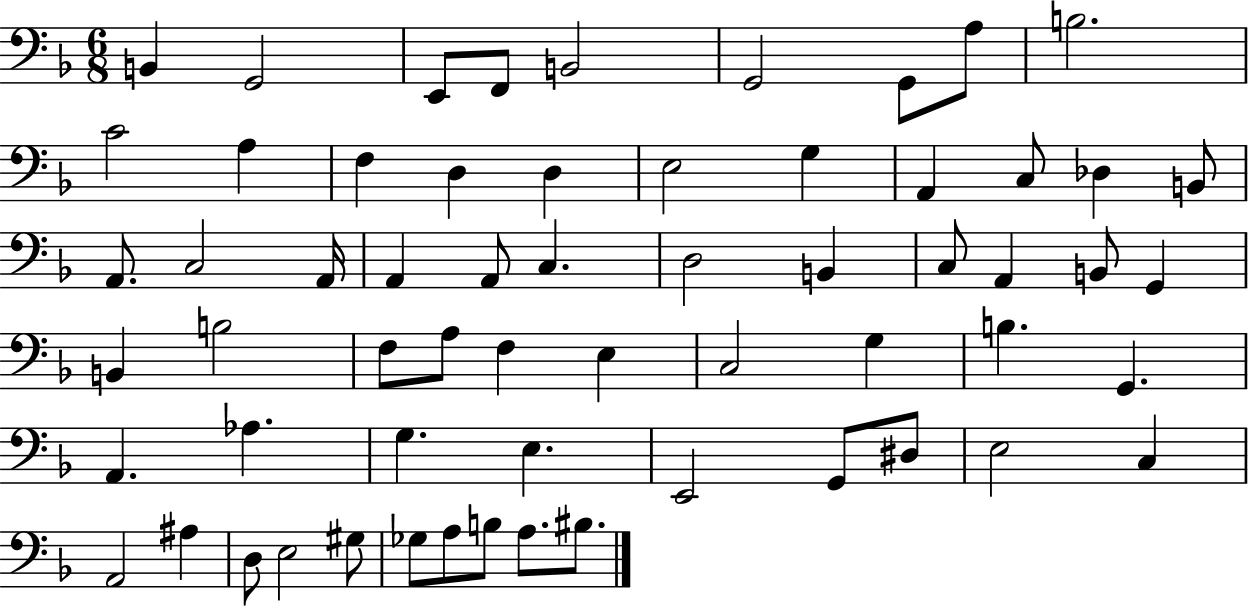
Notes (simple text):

B2/q G2/h E2/e F2/e B2/h G2/h G2/e A3/e B3/h. C4/h A3/q F3/q D3/q D3/q E3/h G3/q A2/q C3/e Db3/q B2/e A2/e. C3/h A2/s A2/q A2/e C3/q. D3/h B2/q C3/e A2/q B2/e G2/q B2/q B3/h F3/e A3/e F3/q E3/q C3/h G3/q B3/q. G2/q. A2/q. Ab3/q. G3/q. E3/q. E2/h G2/e D#3/e E3/h C3/q A2/h A#3/q D3/e E3/h G#3/e Gb3/e A3/e B3/e A3/e. B#3/e.